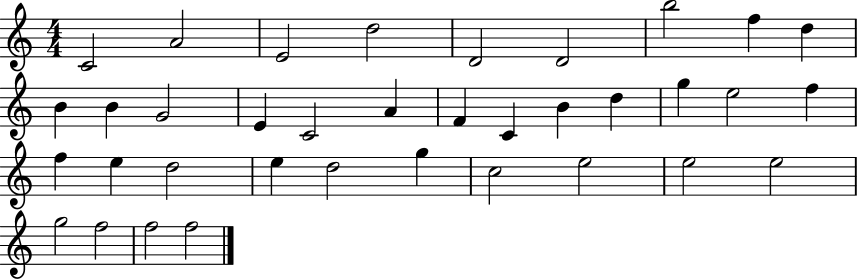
X:1
T:
M:4/4
L:1/8
K:C
C4 A4 | E4 d4 | D4 D4 | b4 f2 d2 |
B2 B2 G4 | E2 C4 A2 | F2 C2 B2 d2 | g2 e4 f2 |
f2 e2 d4 | e2 d4 g2 | c4 e4 | e4 e4 |
g4 f4 | f4 f4 |]